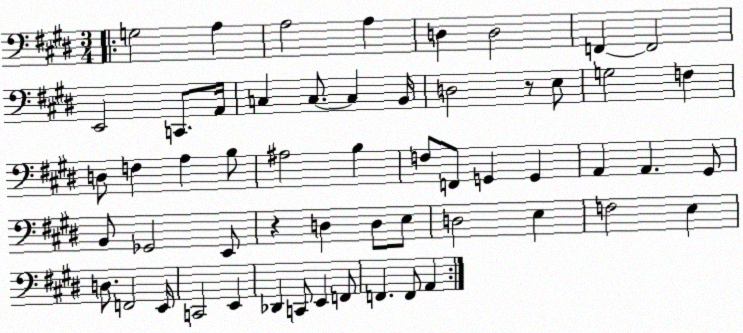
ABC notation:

X:1
T:
M:3/4
L:1/8
K:E clef=bass
|: =G,4 A,2 | A,4 A,2 | =D,2 =D,4 | =F,,2- =F,,4 |
E,,4 =C,,3/2 A,,/2 | =C,2 =C,3/2- =C,2 B,,/2 | =D,4 z E, | =G,4 =F,2 |
=D, =F,2 A,2 B, | ^A,4 B,2 | =F, =F,, =G,,2 =G,,2 | A,,2 A,,3 G,, |
B,, _G,,4 E,, | z2 =D,2 =D, E, | =D,4 E,2 | =F,4 E,2 |
=D,3/2 =F,,4 E,,/2 | =C,,4 E,,2 | _D,,2 =C,, E,,2 =F,, | =F,,3 =F,, A,,2 :|